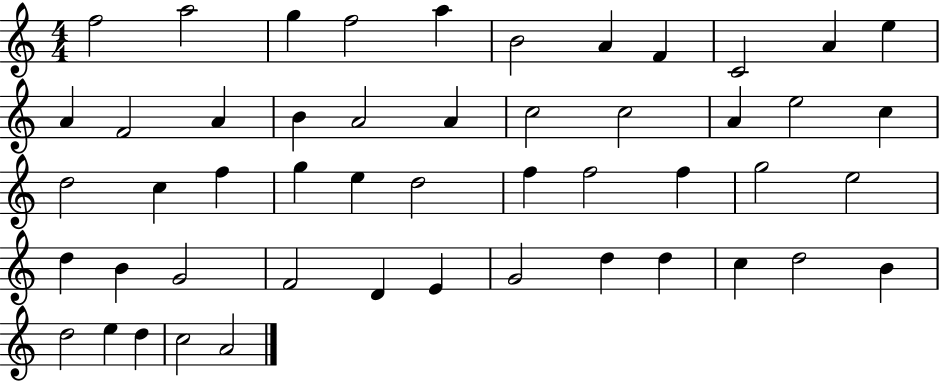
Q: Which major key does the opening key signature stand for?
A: C major